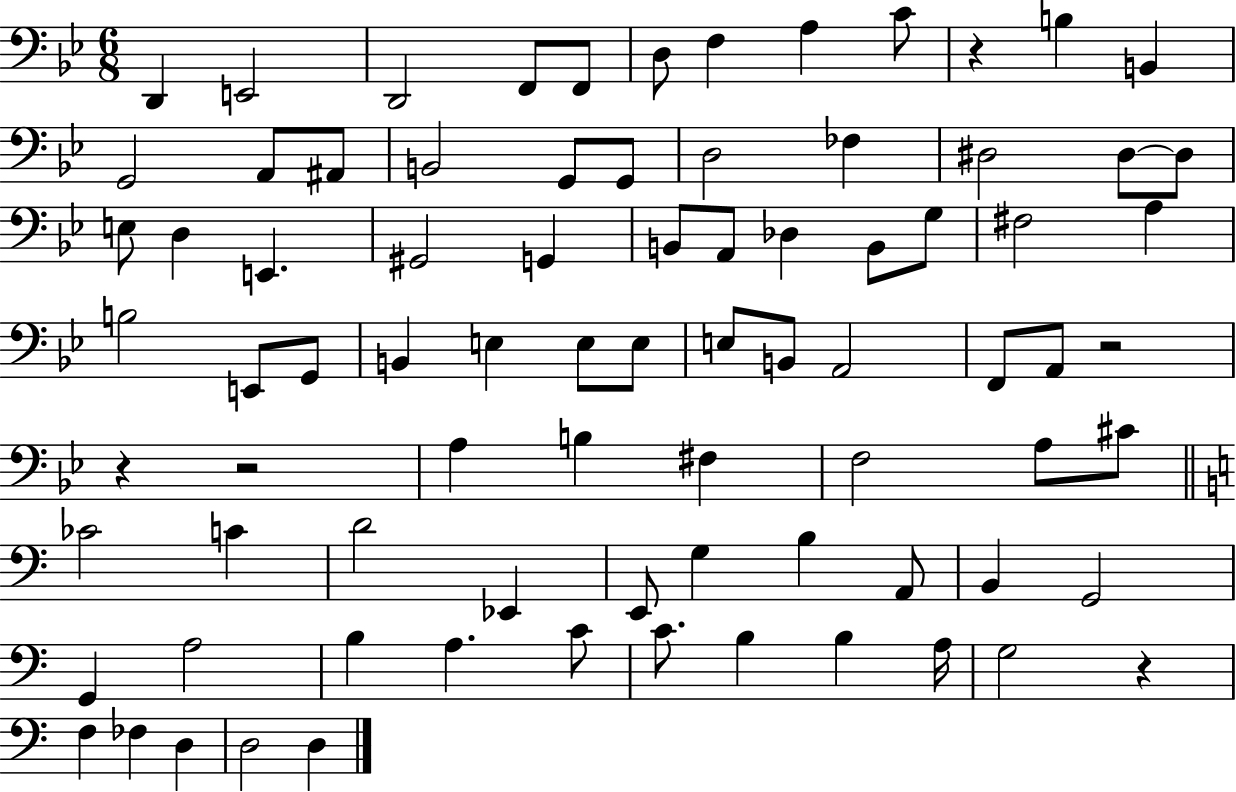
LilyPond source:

{
  \clef bass
  \numericTimeSignature
  \time 6/8
  \key bes \major
  d,4 e,2 | d,2 f,8 f,8 | d8 f4 a4 c'8 | r4 b4 b,4 | \break g,2 a,8 ais,8 | b,2 g,8 g,8 | d2 fes4 | dis2 dis8~ dis8 | \break e8 d4 e,4. | gis,2 g,4 | b,8 a,8 des4 b,8 g8 | fis2 a4 | \break b2 e,8 g,8 | b,4 e4 e8 e8 | e8 b,8 a,2 | f,8 a,8 r2 | \break r4 r2 | a4 b4 fis4 | f2 a8 cis'8 | \bar "||" \break \key c \major ces'2 c'4 | d'2 ees,4 | e,8 g4 b4 a,8 | b,4 g,2 | \break g,4 a2 | b4 a4. c'8 | c'8. b4 b4 a16 | g2 r4 | \break f4 fes4 d4 | d2 d4 | \bar "|."
}